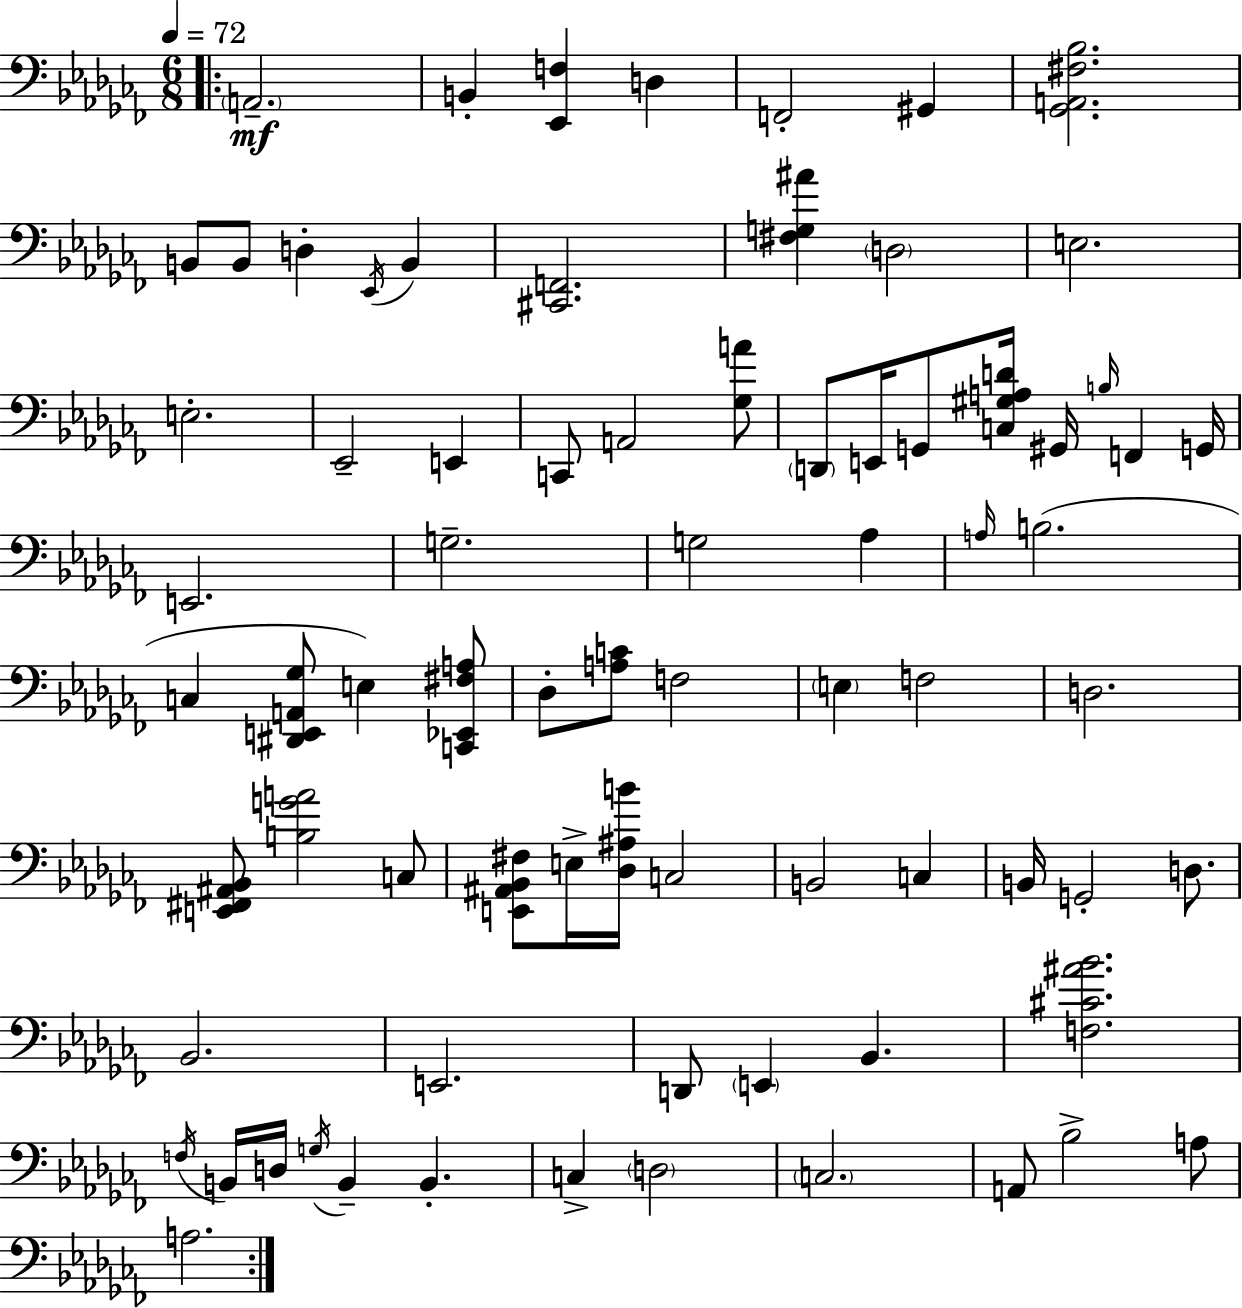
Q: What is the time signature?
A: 6/8